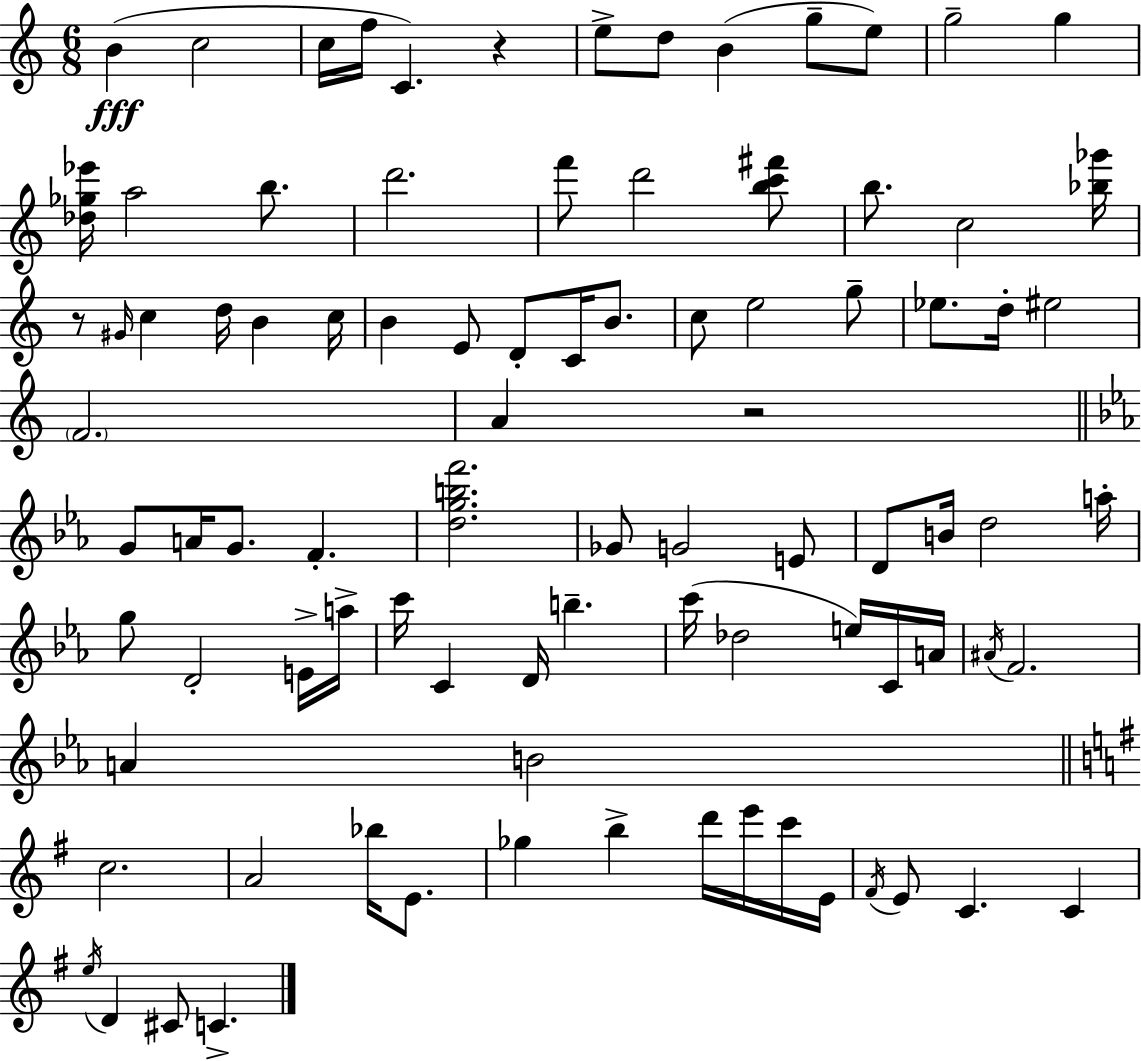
X:1
T:
M:6/8
L:1/8
K:C
(!fff!B2 c4 | c/2 f/2 C3) z2 | !accent!e d (B2 !tenuto!g e) | !tenuto!g4 g2 |
[_d_g_e']/2 a4 b3/2 | d'6 | f' d'4 [bc'^f'] | b3/2 c4 [_b_g']/2 |
z {^G/2} c2 d/2 B2 c/2 | B2 E .D C/2 B3/2 | c e4 !tenuto!g | _e3/2 .d/2 ^e4 |
F6 | A2 z4 ||
K:Eb
G =A/2 G3/2 .F3 | [dg=bf']6 | _G =G4 =E | D =B/2 d4 .=a/2 |
g .D4 !accent!=E/2 !accent!=a/2 | c'/2 C2 D/2 !tenuto!=b3 | (c'/2 _d4 =e/2) C/2 =A/2 | {/^A/2} F6 |
=A2 =B4 ||
K:G
c6 | A4 _b/2 E3/2 | _g2 !accent!b2 d'/2 e'/2 c'/2 E/2 | {/F/2} E C3 C2 |
{/e/2} D2 ^C !accent!=C3 |]